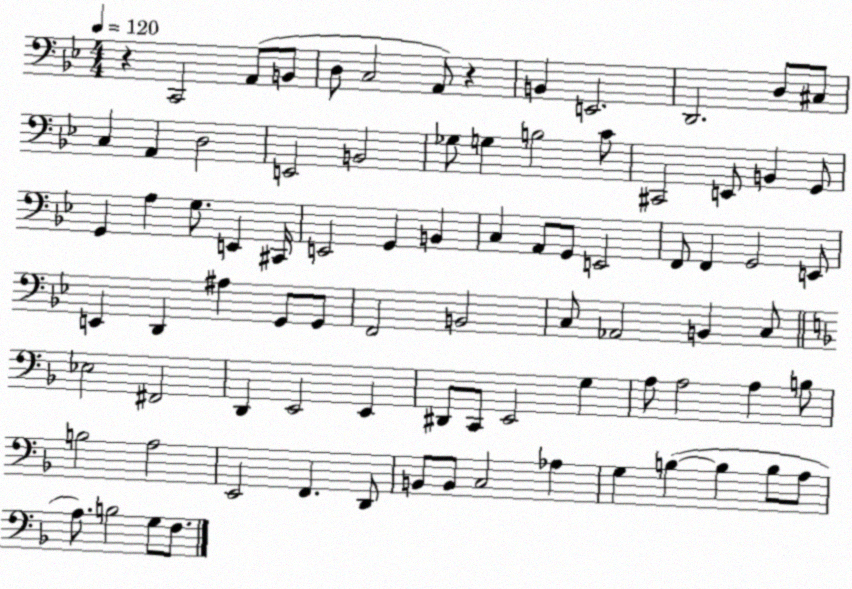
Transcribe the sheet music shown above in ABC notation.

X:1
T:
M:4/4
L:1/8
Q:1/4=120
K:Bb clef=bass
z2 C,,4 (A,, =B,, | D, C,4 A,,) z2 | =B,,2 =E,,6 | D,,6 D, ^C, |
C,2 A,,2 D,4 | =E,,4 =B,,4 | _G, =G,2 =B,4 C | ^C,,4 =E,, =B,,2 G,, |
G,,2 A,2 G,3/2 =E,,2 ^C,,/2 | =E,,4 G,,2 =B,,2 | C,2 A,, G,, =E,,4 | F,, F,,2 G,,4 =E,, |
=E,,2 D,,2 ^A,2 G,, G,, | F,,4 =B,,4 | C, _A,,4 =B,,2 C, ||
K:Dm clef=bass
_E,4 ^F,,4 | D,,2 E,,4 E,,2 | ^D,, C,, E,,4 G,2 | A, A,4 A,2 =B, |
=B,4 A,4 | E,,4 F,,3 D,, | =B,, =B,, C,4 _A,2 | G,2 (=B,2- =B,2 =B, A, |
A,3/2) =B,4 G, F,3/2 |]